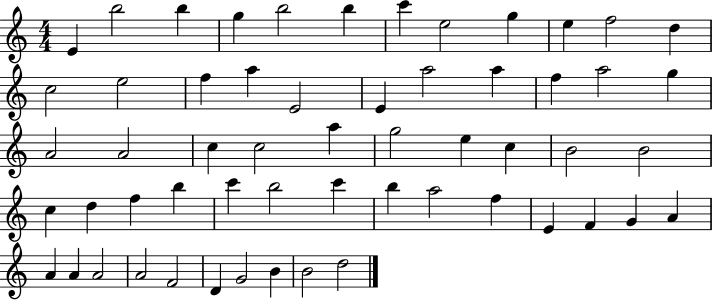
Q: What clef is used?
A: treble